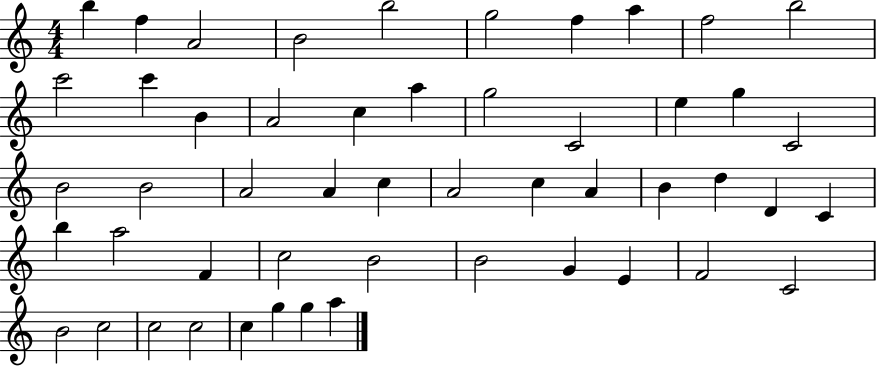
{
  \clef treble
  \numericTimeSignature
  \time 4/4
  \key c \major
  b''4 f''4 a'2 | b'2 b''2 | g''2 f''4 a''4 | f''2 b''2 | \break c'''2 c'''4 b'4 | a'2 c''4 a''4 | g''2 c'2 | e''4 g''4 c'2 | \break b'2 b'2 | a'2 a'4 c''4 | a'2 c''4 a'4 | b'4 d''4 d'4 c'4 | \break b''4 a''2 f'4 | c''2 b'2 | b'2 g'4 e'4 | f'2 c'2 | \break b'2 c''2 | c''2 c''2 | c''4 g''4 g''4 a''4 | \bar "|."
}